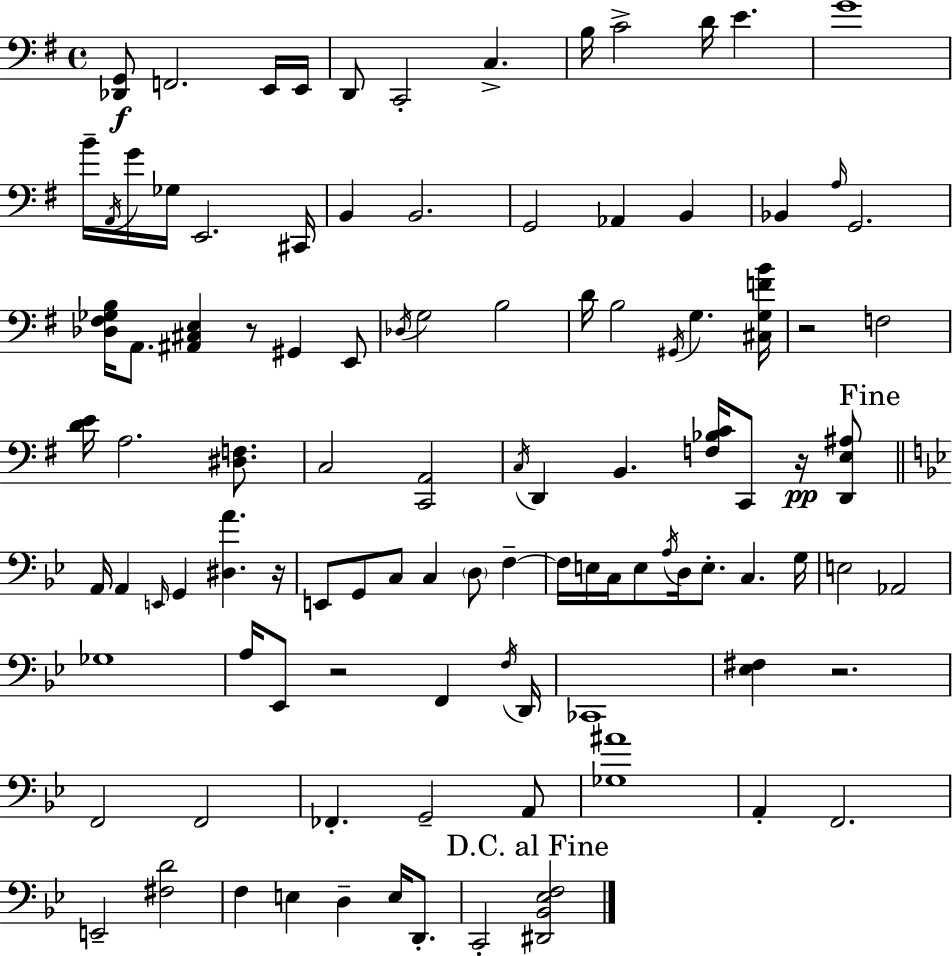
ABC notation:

X:1
T:
M:C
L:1/8
K:G clef=bass
!f![_D,,G,,] =F,,6 E,,/2 E,,/2 | D,, .C,,4 !accent!C,3 | B,/2 !accent!C4 D/2 E3 | G8 |
!tenuto!B/2 {/A,,/2} G/2 _G,/2 E,,6 ^C,,/2 | B,,2 B,,6 | G,,4 _A,,2 B,,2 | _B,,2 {A,/2} G,,6 |
[_D,F,_G,B,]/2 A,,3/2 [^A,,^C,E,]2 z ^G,,2 E,, | {/_D,/2} G,4 B,4 | D/2 B,4 {/^G,,/2} =G,3 [^C,=G,=FB]/2 | z4 =F,4 |
[DE]/2 A,6 [^D,=F,]3/2 | C,4 [C,,A,,]4 | {/C,/2} D,,2 B,,3 [=F,_B,C]/2 C,, !pp!z/2 [D,,E,^A,] "^Fine"||
K:Bb clef=bass
A,,/2 A,,2 {=E,,/2} G,,2 [^D,A]3 z/2 | =E,, G,, C, C,2 D, !tenuto!F,2- | F,/2 =E,/2 C,/2 =E, {/A,/2} D,/2 .=E,3/2 C,3 G,/2 | =E,4 _A,,4 |
_G,8 | A,/2 E,, z4 F,,2 {/F,/2} D,,/2 | _C,,8 | [E,^F,]2 z6 |
F,,4 F,,4 | ._F,,3 !tenuto!G,,4 A,, | [_G,^A]8 | .A,,2 F,,6 |
!tenuto!=E,,4 [^F,D]4 | F,2 =E,2 !tenuto!D,2 =E,/2 .D,,3/2 | .C,,4 [^D,,B,,E,F,]4 "^D.C. al Fine"|]